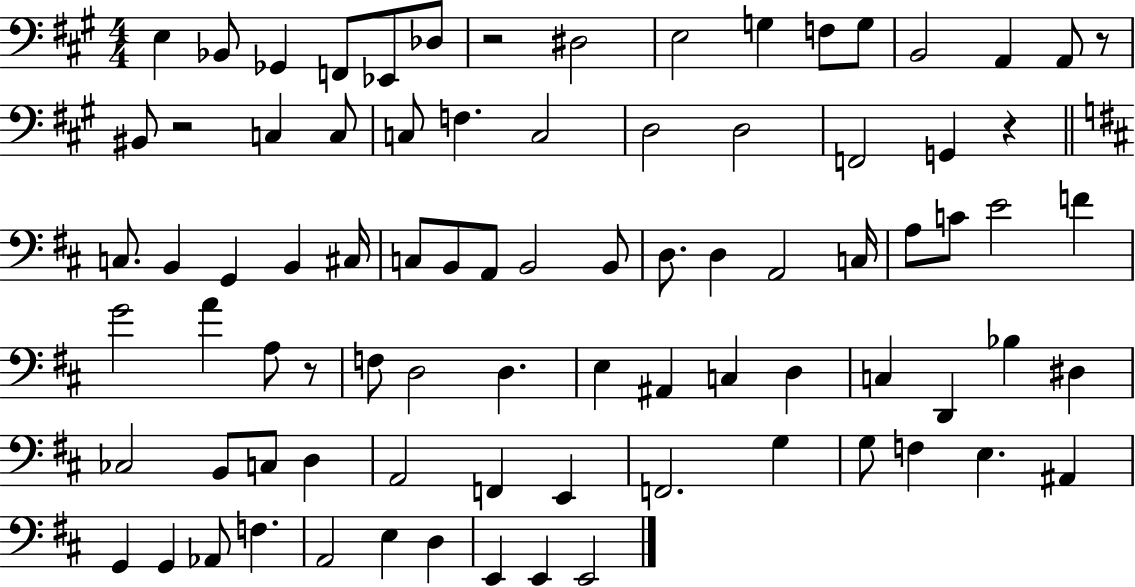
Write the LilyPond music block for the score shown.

{
  \clef bass
  \numericTimeSignature
  \time 4/4
  \key a \major
  e4 bes,8 ges,4 f,8 ees,8 des8 | r2 dis2 | e2 g4 f8 g8 | b,2 a,4 a,8 r8 | \break bis,8 r2 c4 c8 | c8 f4. c2 | d2 d2 | f,2 g,4 r4 | \break \bar "||" \break \key d \major c8. b,4 g,4 b,4 cis16 | c8 b,8 a,8 b,2 b,8 | d8. d4 a,2 c16 | a8 c'8 e'2 f'4 | \break g'2 a'4 a8 r8 | f8 d2 d4. | e4 ais,4 c4 d4 | c4 d,4 bes4 dis4 | \break ces2 b,8 c8 d4 | a,2 f,4 e,4 | f,2. g4 | g8 f4 e4. ais,4 | \break g,4 g,4 aes,8 f4. | a,2 e4 d4 | e,4 e,4 e,2 | \bar "|."
}